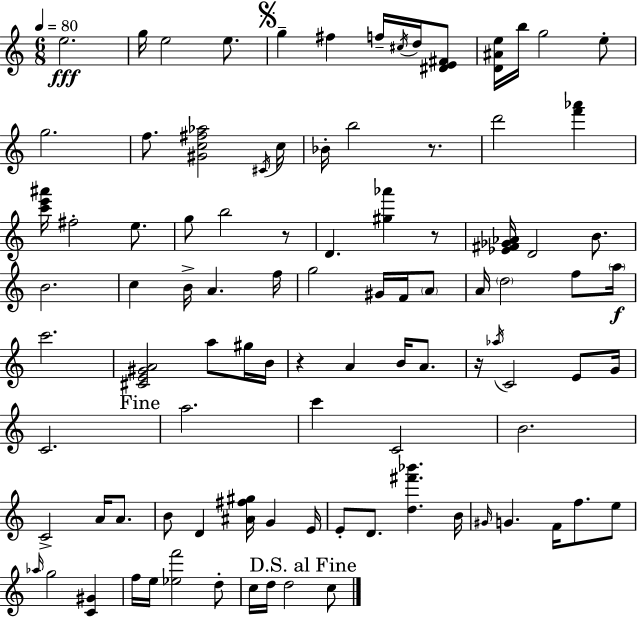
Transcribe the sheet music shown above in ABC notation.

X:1
T:
M:6/8
L:1/8
Q:1/4=80
K:C
!fff!e6 | g/2 e4 e3/2 !segno!| !tenuto!g2 ^f2 !tenuto!=f/2 {/^c/2} d/2 [^DE^F] | [D^Ae]/2 b/2 g4 .e |
g6 | f3/2 [^Gc^f_a]4 {/^C/2} =c/2 | ._B/2 =b4 z3/2 | d'4 [f'_a']2 |
[c'e'^a']/2 .^f4 e3/2 | g b4 z | D3 [^g_a']2 z | [_E^F_G_A]/2 D4 B3/2 |
B6 | c2 !accent!B/2 A3 f/2 | g4 ^G/2 F/2 A | A/2 d4 f !f!a/2 |
c'6 | [^CE^GA]4 a ^g/2 B/2 | z2 A2 B/2 A3/2 | z/2 {/_a/2} C4 E G/2 |
C6 "^Fine"| a6 | c'2 C4 | B6 |
!accent!C4 A/2 A3/2 | B D2 [^A^f^g]/2 =G2 E/2 | .E D3/2 [d^f'_b']3 =B/2 | {^G/2} =G3 F/2 f3/2 e |
{_a/2} g4 [C^G]2 | f/2 e/2 [_ef']4 .d | c/2 d/2 d4 c "^D.S. al Fine"|]